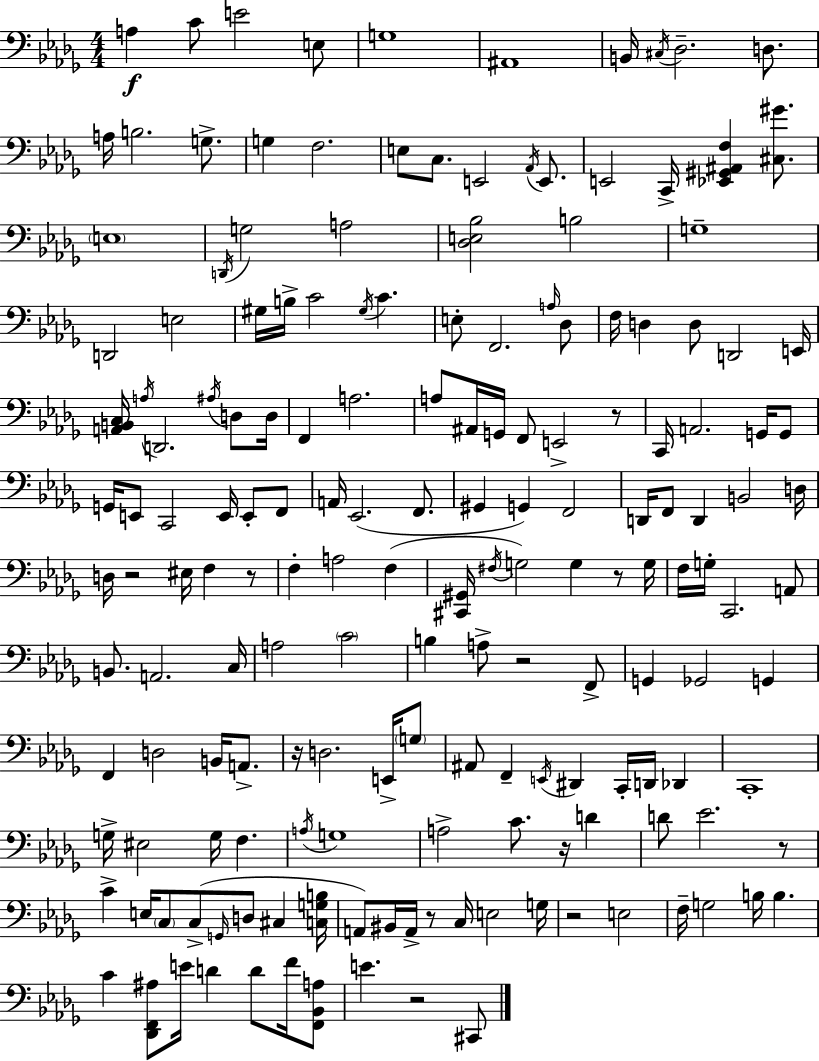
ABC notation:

X:1
T:
M:4/4
L:1/8
K:Bbm clef=bass
!f!=A,2 C =E4 =E, | =G,8 | ^A,,8 | =B,,/2 {/^C,/2} !tenuto!D,6 =D,3/2 |
=A,/2 =B,6 !accent!=G,3/2 | =G,2 F,6 | =E, C,3/2 =E,,4 {/A,,/2} =E,,3/2 | =E,,4 !accent!C,,/2 [_E,,^G,,^A,,F,]2 [^C,^G]3/2 |
=E,8 | {/=D,,/2} =G,4 =A,4 | [D,=E,B,]4 =B,4 | !tenuto!=G,8 |
=D,,4 =E,4 | ^G,/2 !accent!=B,/2 C4 {/^G,/2} C3 | .=E, F,,6 {=A,/2} D, | F,/2 =D,2 =D, =D,,4 =E,,/2 |
[=A,,=B,,C,]/2 {/=A,/2} =D,,6 {/^A,/2} =D, =D,/2 | F,,2 =A,6 | =A, ^A,,/2 =G,,/2 F,, !accent!=E,,4 z | C,,/2 =A,,6 =G,,/2 =G,, |
=G,,/2 =E,, C,,4 =E,,/2 .=E,, F,, | =A,,/2 (E,,6 F,,3/2 | ^G,,2 =G,,2) F,,4 | =D,,/2 F,, =D,,2 =B,,4 =D,/2 |
=D,/2 z4 ^E,/2 F,2 z | .F,2 =A,4 (F,2 | [^C,,^G,,]/2 {/^F,/2} =G,4) =G,2 z =G,/2 | F,/2 .=G,/2 C,,6 =A,, |
=B,,3/2 =A,,6 C,/2 | =A,4 C4 | =B,2 !accent!=A, z4 !accent!F,, | =G,,2 _G,,4 =G,,2 |
F,,2 =D,4 =B,,/2 !accent!=A,,3/2 | z/2 =D,6 !accent!=E,,/2 =G, | ^A,, !tenuto!F,,2 {/=E,,/2} ^D,,2 .C,,/2 =D,,/2 _D,,2 | .C,,8 |
!accent!=G,/2 ^E,4 =G,/2 F,3 | {/=A,/2} =G,8 | !accent!=A,4 C3/2 z/2 =D2 | =D E6 z |
!accent!C2 =E,/2 C, (!accent!C, {=G,,/2} =D, ^C,2 [=C,=G,=B,]/2 | =A,,) ^B,,/2 !accent!=A,,/2 z C,/2 =E,4 =G,/2 | z4 =E,4 | !tenuto!F,/2 =G,4 =B,/2 =B,3 |
C2 [D,,F,,^A,] =E/2 =D2 =D F/2 [F,,B,,=A,] | =E3 z4 ^C,, |]